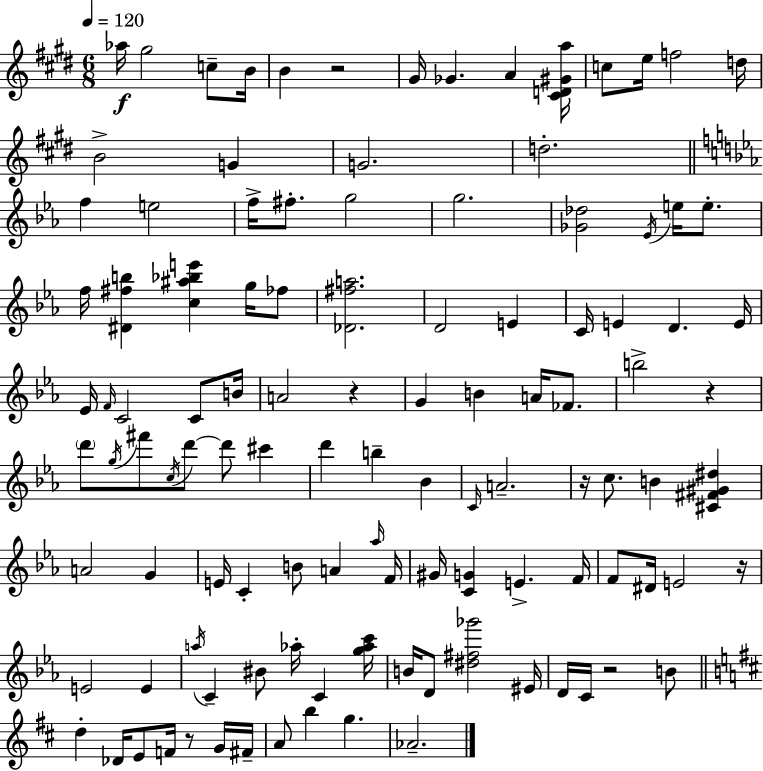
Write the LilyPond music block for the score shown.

{
  \clef treble
  \numericTimeSignature
  \time 6/8
  \key e \major
  \tempo 4 = 120
  aes''16\f gis''2 c''8-- b'16 | b'4 r2 | gis'16 ges'4. a'4 <cis' d' gis' a''>16 | c''8 e''16 f''2 d''16 | \break b'2-> g'4 | g'2. | d''2.-. | \bar "||" \break \key ees \major f''4 e''2 | f''16-> fis''8.-. g''2 | g''2. | <ges' des''>2 \acciaccatura { ees'16 } e''16 e''8.-. | \break f''16 <dis' fis'' b''>4 <c'' ais'' bes'' e'''>4 g''16 fes''8 | <des' fis'' a''>2. | d'2 e'4 | c'16 e'4 d'4. e'16 | \break ees'16 \grace { f'16 } c'2 c'8 b'16 | a'2 r4 | g'4 b'4 a'16 fes'8. | b''2-> r4 | \break \parenthesize d'''8 \acciaccatura { g''16 } fis'''8 \acciaccatura { c''16 } d'''8~ d'''8 cis'''4 | d'''4 b''4-- bes'4 | \grace { c'16 } a'2.-- | r16 c''8. b'4 <cis' fis' gis' dis''>4 | \break a'2 g'4 | e'16 c'4-. b'8 a'4 \grace { aes''16 } f'16 | gis'16 <c' g'>4 e'4.-> f'16 | f'8 dis'16 e'2 r16 | \break e'2 e'4 | \acciaccatura { a''16 } c'4-- bis'8 aes''16-. c'4 <g'' aes'' c'''>16 | b'16 d'8 <dis'' fis'' ges'''>2 eis'16 | d'16 c'16 r2 b'8 | \break \bar "||" \break \key d \major d''4-. des'16 e'8 f'16 r8 g'16 fis'16-- | a'8 b''4 g''4. | aes'2.-- | \bar "|."
}